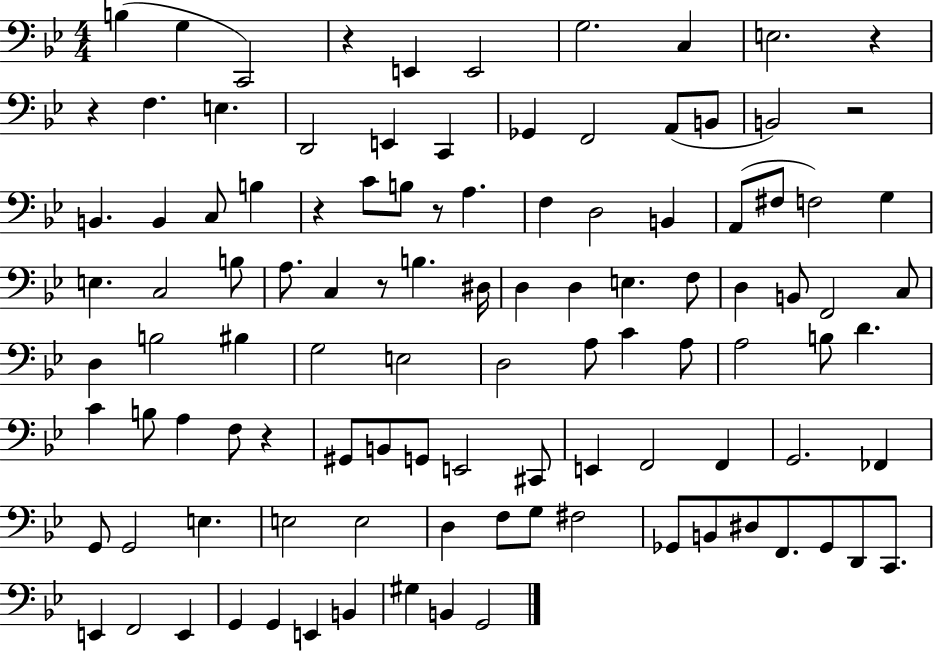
B3/q G3/q C2/h R/q E2/q E2/h G3/h. C3/q E3/h. R/q R/q F3/q. E3/q. D2/h E2/q C2/q Gb2/q F2/h A2/e B2/e B2/h R/h B2/q. B2/q C3/e B3/q R/q C4/e B3/e R/e A3/q. F3/q D3/h B2/q A2/e F#3/e F3/h G3/q E3/q. C3/h B3/e A3/e. C3/q R/e B3/q. D#3/s D3/q D3/q E3/q. F3/e D3/q B2/e F2/h C3/e D3/q B3/h B#3/q G3/h E3/h D3/h A3/e C4/q A3/e A3/h B3/e D4/q. C4/q B3/e A3/q F3/e R/q G#2/e B2/e G2/e E2/h C#2/e E2/q F2/h F2/q G2/h. Fb2/q G2/e G2/h E3/q. E3/h E3/h D3/q F3/e G3/e F#3/h Gb2/e B2/e D#3/e F2/e. Gb2/e D2/e C2/e. E2/q F2/h E2/q G2/q G2/q E2/q B2/q G#3/q B2/q G2/h